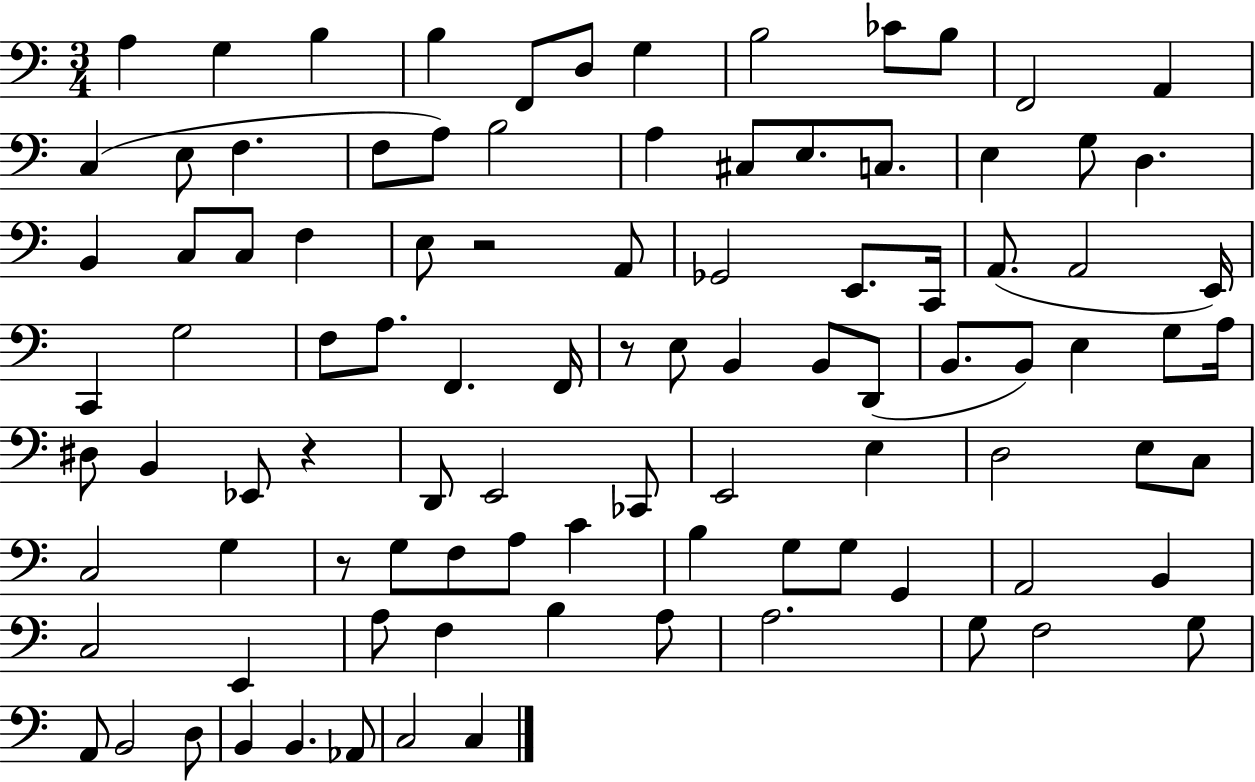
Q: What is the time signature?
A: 3/4